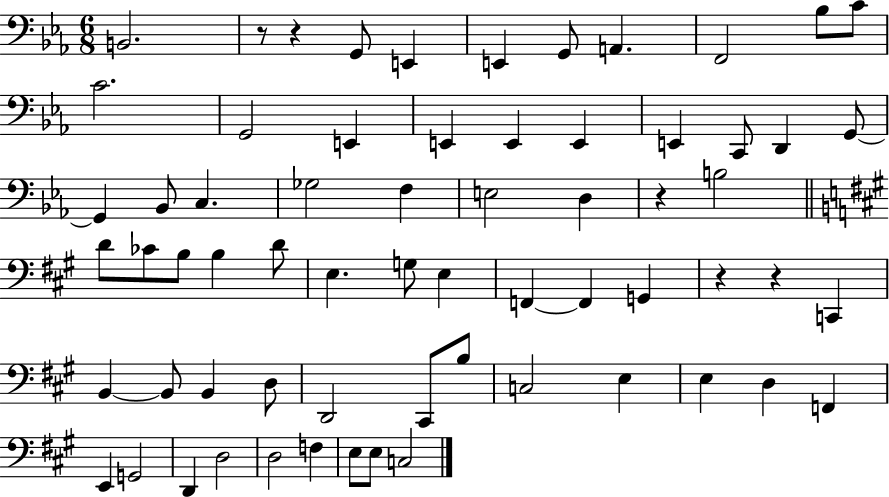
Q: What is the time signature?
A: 6/8